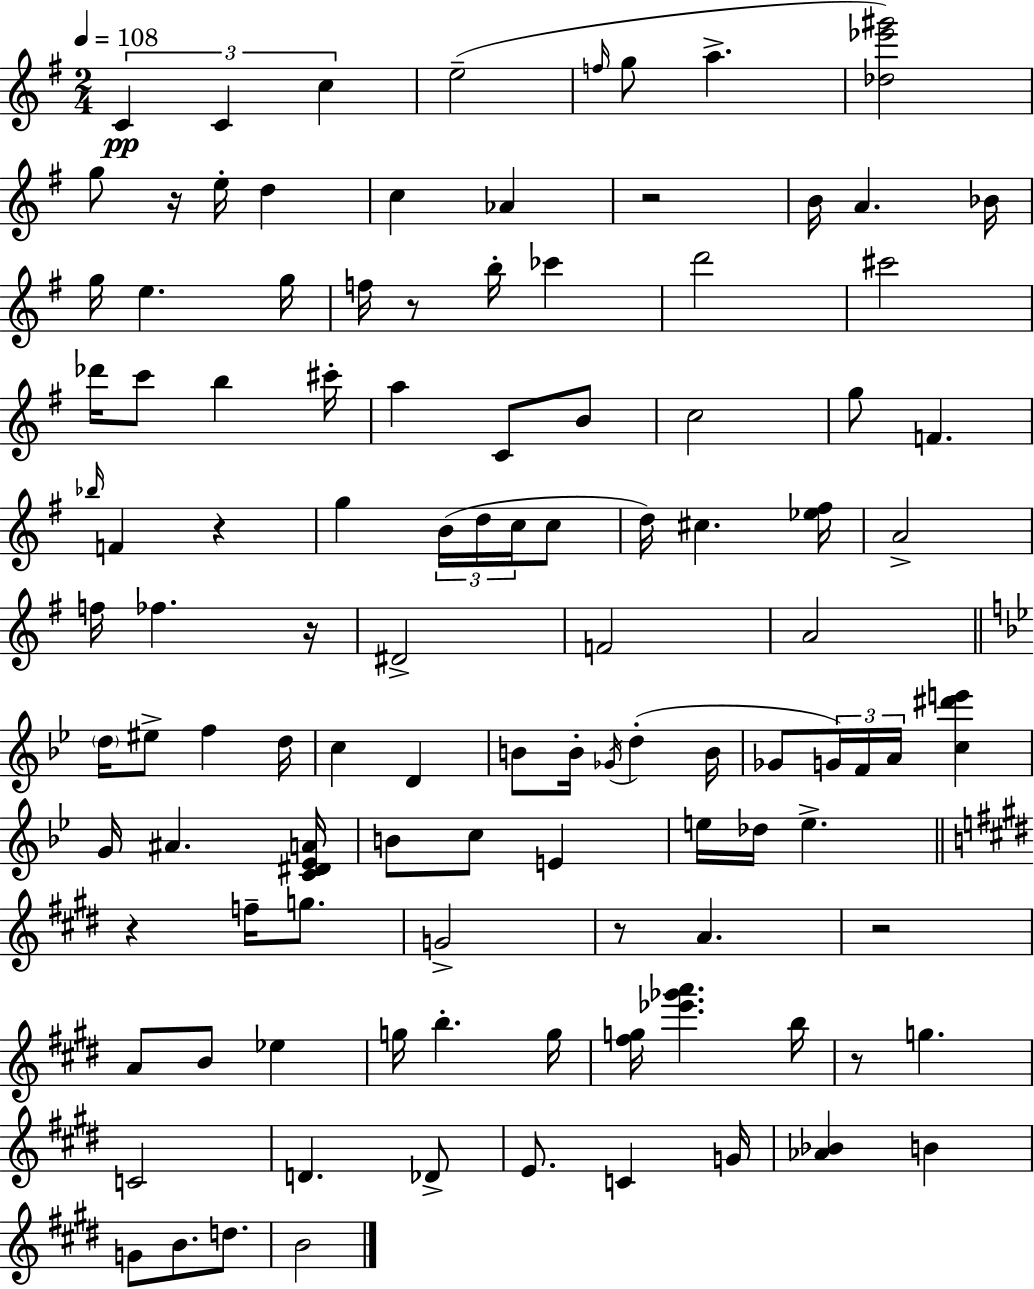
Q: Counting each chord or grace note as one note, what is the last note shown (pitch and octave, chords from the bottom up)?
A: B4